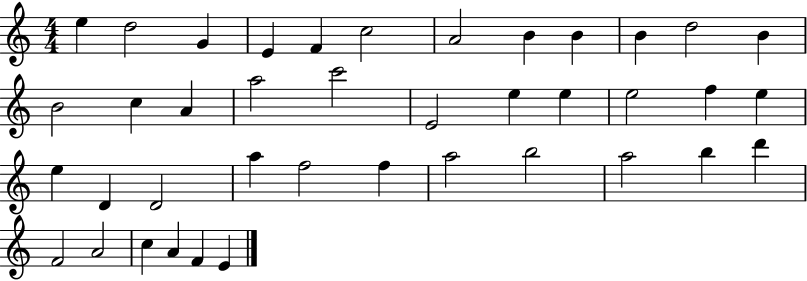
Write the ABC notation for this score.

X:1
T:
M:4/4
L:1/8
K:C
e2 d4 G2 | E2 F2 c4 | A4 B2 B2 | B2 d4 B2 |
B4 c2 A2 | a4 c'4 | E4 e2 e2 | e4 f2 e2 |
e2 D2 D4 | a2 f4 f2 | a4 b4 | a4 b2 d'2 |
F4 A4 | c2 A2 F2 E2 |]